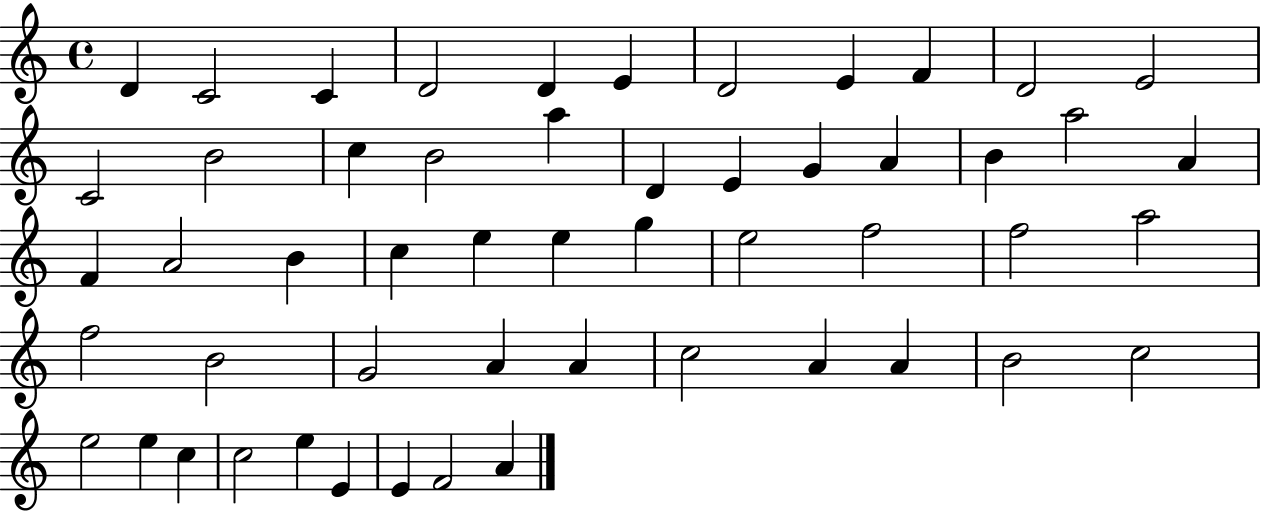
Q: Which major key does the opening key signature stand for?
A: C major